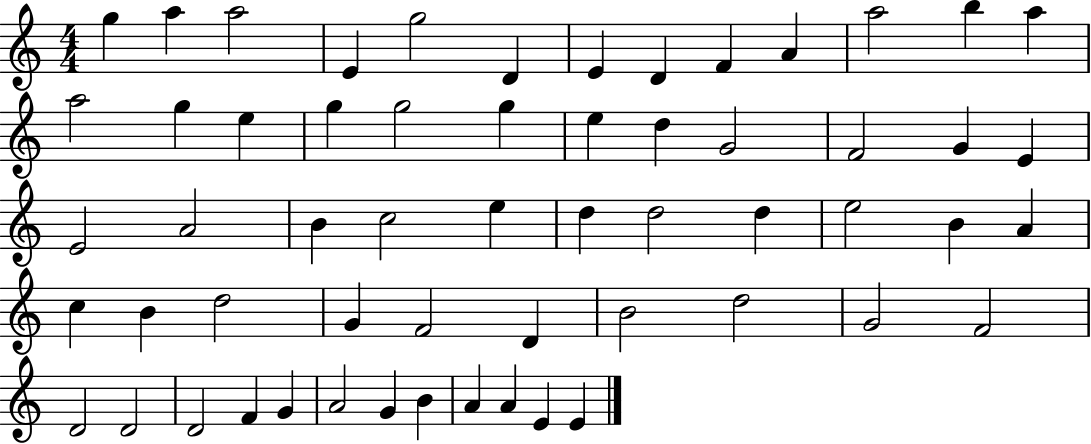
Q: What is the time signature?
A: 4/4